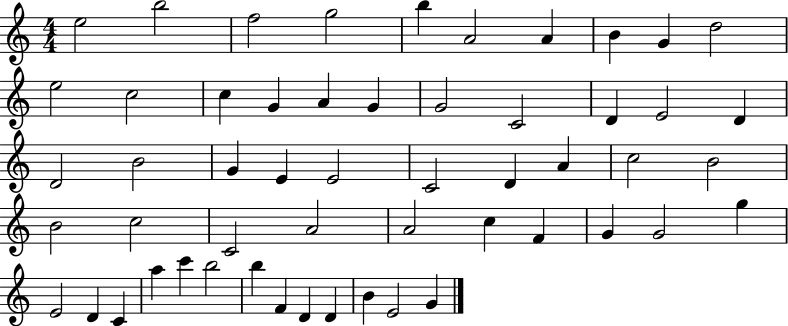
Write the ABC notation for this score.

X:1
T:
M:4/4
L:1/8
K:C
e4 b4 | f4 g4 | b2 A4 A2 | B2 G2 d4 |
e4 c4 | c2 G2 A2 G2 | G4 C4 | D2 E4 D2 |
D4 B4 | G2 E2 E4 | C4 D2 A2 | c4 B4 |
B4 c4 | C4 A4 | A4 c2 F2 | G2 G4 g2 |
E4 D2 C2 | a2 c'2 b4 | b2 F2 D2 D2 | B2 E4 G2 |]